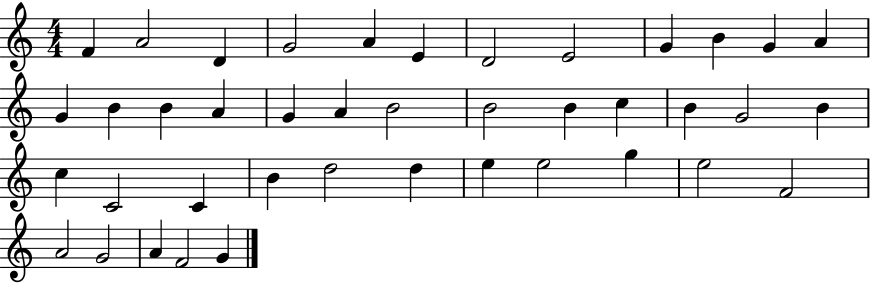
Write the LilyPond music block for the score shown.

{
  \clef treble
  \numericTimeSignature
  \time 4/4
  \key c \major
  f'4 a'2 d'4 | g'2 a'4 e'4 | d'2 e'2 | g'4 b'4 g'4 a'4 | \break g'4 b'4 b'4 a'4 | g'4 a'4 b'2 | b'2 b'4 c''4 | b'4 g'2 b'4 | \break c''4 c'2 c'4 | b'4 d''2 d''4 | e''4 e''2 g''4 | e''2 f'2 | \break a'2 g'2 | a'4 f'2 g'4 | \bar "|."
}